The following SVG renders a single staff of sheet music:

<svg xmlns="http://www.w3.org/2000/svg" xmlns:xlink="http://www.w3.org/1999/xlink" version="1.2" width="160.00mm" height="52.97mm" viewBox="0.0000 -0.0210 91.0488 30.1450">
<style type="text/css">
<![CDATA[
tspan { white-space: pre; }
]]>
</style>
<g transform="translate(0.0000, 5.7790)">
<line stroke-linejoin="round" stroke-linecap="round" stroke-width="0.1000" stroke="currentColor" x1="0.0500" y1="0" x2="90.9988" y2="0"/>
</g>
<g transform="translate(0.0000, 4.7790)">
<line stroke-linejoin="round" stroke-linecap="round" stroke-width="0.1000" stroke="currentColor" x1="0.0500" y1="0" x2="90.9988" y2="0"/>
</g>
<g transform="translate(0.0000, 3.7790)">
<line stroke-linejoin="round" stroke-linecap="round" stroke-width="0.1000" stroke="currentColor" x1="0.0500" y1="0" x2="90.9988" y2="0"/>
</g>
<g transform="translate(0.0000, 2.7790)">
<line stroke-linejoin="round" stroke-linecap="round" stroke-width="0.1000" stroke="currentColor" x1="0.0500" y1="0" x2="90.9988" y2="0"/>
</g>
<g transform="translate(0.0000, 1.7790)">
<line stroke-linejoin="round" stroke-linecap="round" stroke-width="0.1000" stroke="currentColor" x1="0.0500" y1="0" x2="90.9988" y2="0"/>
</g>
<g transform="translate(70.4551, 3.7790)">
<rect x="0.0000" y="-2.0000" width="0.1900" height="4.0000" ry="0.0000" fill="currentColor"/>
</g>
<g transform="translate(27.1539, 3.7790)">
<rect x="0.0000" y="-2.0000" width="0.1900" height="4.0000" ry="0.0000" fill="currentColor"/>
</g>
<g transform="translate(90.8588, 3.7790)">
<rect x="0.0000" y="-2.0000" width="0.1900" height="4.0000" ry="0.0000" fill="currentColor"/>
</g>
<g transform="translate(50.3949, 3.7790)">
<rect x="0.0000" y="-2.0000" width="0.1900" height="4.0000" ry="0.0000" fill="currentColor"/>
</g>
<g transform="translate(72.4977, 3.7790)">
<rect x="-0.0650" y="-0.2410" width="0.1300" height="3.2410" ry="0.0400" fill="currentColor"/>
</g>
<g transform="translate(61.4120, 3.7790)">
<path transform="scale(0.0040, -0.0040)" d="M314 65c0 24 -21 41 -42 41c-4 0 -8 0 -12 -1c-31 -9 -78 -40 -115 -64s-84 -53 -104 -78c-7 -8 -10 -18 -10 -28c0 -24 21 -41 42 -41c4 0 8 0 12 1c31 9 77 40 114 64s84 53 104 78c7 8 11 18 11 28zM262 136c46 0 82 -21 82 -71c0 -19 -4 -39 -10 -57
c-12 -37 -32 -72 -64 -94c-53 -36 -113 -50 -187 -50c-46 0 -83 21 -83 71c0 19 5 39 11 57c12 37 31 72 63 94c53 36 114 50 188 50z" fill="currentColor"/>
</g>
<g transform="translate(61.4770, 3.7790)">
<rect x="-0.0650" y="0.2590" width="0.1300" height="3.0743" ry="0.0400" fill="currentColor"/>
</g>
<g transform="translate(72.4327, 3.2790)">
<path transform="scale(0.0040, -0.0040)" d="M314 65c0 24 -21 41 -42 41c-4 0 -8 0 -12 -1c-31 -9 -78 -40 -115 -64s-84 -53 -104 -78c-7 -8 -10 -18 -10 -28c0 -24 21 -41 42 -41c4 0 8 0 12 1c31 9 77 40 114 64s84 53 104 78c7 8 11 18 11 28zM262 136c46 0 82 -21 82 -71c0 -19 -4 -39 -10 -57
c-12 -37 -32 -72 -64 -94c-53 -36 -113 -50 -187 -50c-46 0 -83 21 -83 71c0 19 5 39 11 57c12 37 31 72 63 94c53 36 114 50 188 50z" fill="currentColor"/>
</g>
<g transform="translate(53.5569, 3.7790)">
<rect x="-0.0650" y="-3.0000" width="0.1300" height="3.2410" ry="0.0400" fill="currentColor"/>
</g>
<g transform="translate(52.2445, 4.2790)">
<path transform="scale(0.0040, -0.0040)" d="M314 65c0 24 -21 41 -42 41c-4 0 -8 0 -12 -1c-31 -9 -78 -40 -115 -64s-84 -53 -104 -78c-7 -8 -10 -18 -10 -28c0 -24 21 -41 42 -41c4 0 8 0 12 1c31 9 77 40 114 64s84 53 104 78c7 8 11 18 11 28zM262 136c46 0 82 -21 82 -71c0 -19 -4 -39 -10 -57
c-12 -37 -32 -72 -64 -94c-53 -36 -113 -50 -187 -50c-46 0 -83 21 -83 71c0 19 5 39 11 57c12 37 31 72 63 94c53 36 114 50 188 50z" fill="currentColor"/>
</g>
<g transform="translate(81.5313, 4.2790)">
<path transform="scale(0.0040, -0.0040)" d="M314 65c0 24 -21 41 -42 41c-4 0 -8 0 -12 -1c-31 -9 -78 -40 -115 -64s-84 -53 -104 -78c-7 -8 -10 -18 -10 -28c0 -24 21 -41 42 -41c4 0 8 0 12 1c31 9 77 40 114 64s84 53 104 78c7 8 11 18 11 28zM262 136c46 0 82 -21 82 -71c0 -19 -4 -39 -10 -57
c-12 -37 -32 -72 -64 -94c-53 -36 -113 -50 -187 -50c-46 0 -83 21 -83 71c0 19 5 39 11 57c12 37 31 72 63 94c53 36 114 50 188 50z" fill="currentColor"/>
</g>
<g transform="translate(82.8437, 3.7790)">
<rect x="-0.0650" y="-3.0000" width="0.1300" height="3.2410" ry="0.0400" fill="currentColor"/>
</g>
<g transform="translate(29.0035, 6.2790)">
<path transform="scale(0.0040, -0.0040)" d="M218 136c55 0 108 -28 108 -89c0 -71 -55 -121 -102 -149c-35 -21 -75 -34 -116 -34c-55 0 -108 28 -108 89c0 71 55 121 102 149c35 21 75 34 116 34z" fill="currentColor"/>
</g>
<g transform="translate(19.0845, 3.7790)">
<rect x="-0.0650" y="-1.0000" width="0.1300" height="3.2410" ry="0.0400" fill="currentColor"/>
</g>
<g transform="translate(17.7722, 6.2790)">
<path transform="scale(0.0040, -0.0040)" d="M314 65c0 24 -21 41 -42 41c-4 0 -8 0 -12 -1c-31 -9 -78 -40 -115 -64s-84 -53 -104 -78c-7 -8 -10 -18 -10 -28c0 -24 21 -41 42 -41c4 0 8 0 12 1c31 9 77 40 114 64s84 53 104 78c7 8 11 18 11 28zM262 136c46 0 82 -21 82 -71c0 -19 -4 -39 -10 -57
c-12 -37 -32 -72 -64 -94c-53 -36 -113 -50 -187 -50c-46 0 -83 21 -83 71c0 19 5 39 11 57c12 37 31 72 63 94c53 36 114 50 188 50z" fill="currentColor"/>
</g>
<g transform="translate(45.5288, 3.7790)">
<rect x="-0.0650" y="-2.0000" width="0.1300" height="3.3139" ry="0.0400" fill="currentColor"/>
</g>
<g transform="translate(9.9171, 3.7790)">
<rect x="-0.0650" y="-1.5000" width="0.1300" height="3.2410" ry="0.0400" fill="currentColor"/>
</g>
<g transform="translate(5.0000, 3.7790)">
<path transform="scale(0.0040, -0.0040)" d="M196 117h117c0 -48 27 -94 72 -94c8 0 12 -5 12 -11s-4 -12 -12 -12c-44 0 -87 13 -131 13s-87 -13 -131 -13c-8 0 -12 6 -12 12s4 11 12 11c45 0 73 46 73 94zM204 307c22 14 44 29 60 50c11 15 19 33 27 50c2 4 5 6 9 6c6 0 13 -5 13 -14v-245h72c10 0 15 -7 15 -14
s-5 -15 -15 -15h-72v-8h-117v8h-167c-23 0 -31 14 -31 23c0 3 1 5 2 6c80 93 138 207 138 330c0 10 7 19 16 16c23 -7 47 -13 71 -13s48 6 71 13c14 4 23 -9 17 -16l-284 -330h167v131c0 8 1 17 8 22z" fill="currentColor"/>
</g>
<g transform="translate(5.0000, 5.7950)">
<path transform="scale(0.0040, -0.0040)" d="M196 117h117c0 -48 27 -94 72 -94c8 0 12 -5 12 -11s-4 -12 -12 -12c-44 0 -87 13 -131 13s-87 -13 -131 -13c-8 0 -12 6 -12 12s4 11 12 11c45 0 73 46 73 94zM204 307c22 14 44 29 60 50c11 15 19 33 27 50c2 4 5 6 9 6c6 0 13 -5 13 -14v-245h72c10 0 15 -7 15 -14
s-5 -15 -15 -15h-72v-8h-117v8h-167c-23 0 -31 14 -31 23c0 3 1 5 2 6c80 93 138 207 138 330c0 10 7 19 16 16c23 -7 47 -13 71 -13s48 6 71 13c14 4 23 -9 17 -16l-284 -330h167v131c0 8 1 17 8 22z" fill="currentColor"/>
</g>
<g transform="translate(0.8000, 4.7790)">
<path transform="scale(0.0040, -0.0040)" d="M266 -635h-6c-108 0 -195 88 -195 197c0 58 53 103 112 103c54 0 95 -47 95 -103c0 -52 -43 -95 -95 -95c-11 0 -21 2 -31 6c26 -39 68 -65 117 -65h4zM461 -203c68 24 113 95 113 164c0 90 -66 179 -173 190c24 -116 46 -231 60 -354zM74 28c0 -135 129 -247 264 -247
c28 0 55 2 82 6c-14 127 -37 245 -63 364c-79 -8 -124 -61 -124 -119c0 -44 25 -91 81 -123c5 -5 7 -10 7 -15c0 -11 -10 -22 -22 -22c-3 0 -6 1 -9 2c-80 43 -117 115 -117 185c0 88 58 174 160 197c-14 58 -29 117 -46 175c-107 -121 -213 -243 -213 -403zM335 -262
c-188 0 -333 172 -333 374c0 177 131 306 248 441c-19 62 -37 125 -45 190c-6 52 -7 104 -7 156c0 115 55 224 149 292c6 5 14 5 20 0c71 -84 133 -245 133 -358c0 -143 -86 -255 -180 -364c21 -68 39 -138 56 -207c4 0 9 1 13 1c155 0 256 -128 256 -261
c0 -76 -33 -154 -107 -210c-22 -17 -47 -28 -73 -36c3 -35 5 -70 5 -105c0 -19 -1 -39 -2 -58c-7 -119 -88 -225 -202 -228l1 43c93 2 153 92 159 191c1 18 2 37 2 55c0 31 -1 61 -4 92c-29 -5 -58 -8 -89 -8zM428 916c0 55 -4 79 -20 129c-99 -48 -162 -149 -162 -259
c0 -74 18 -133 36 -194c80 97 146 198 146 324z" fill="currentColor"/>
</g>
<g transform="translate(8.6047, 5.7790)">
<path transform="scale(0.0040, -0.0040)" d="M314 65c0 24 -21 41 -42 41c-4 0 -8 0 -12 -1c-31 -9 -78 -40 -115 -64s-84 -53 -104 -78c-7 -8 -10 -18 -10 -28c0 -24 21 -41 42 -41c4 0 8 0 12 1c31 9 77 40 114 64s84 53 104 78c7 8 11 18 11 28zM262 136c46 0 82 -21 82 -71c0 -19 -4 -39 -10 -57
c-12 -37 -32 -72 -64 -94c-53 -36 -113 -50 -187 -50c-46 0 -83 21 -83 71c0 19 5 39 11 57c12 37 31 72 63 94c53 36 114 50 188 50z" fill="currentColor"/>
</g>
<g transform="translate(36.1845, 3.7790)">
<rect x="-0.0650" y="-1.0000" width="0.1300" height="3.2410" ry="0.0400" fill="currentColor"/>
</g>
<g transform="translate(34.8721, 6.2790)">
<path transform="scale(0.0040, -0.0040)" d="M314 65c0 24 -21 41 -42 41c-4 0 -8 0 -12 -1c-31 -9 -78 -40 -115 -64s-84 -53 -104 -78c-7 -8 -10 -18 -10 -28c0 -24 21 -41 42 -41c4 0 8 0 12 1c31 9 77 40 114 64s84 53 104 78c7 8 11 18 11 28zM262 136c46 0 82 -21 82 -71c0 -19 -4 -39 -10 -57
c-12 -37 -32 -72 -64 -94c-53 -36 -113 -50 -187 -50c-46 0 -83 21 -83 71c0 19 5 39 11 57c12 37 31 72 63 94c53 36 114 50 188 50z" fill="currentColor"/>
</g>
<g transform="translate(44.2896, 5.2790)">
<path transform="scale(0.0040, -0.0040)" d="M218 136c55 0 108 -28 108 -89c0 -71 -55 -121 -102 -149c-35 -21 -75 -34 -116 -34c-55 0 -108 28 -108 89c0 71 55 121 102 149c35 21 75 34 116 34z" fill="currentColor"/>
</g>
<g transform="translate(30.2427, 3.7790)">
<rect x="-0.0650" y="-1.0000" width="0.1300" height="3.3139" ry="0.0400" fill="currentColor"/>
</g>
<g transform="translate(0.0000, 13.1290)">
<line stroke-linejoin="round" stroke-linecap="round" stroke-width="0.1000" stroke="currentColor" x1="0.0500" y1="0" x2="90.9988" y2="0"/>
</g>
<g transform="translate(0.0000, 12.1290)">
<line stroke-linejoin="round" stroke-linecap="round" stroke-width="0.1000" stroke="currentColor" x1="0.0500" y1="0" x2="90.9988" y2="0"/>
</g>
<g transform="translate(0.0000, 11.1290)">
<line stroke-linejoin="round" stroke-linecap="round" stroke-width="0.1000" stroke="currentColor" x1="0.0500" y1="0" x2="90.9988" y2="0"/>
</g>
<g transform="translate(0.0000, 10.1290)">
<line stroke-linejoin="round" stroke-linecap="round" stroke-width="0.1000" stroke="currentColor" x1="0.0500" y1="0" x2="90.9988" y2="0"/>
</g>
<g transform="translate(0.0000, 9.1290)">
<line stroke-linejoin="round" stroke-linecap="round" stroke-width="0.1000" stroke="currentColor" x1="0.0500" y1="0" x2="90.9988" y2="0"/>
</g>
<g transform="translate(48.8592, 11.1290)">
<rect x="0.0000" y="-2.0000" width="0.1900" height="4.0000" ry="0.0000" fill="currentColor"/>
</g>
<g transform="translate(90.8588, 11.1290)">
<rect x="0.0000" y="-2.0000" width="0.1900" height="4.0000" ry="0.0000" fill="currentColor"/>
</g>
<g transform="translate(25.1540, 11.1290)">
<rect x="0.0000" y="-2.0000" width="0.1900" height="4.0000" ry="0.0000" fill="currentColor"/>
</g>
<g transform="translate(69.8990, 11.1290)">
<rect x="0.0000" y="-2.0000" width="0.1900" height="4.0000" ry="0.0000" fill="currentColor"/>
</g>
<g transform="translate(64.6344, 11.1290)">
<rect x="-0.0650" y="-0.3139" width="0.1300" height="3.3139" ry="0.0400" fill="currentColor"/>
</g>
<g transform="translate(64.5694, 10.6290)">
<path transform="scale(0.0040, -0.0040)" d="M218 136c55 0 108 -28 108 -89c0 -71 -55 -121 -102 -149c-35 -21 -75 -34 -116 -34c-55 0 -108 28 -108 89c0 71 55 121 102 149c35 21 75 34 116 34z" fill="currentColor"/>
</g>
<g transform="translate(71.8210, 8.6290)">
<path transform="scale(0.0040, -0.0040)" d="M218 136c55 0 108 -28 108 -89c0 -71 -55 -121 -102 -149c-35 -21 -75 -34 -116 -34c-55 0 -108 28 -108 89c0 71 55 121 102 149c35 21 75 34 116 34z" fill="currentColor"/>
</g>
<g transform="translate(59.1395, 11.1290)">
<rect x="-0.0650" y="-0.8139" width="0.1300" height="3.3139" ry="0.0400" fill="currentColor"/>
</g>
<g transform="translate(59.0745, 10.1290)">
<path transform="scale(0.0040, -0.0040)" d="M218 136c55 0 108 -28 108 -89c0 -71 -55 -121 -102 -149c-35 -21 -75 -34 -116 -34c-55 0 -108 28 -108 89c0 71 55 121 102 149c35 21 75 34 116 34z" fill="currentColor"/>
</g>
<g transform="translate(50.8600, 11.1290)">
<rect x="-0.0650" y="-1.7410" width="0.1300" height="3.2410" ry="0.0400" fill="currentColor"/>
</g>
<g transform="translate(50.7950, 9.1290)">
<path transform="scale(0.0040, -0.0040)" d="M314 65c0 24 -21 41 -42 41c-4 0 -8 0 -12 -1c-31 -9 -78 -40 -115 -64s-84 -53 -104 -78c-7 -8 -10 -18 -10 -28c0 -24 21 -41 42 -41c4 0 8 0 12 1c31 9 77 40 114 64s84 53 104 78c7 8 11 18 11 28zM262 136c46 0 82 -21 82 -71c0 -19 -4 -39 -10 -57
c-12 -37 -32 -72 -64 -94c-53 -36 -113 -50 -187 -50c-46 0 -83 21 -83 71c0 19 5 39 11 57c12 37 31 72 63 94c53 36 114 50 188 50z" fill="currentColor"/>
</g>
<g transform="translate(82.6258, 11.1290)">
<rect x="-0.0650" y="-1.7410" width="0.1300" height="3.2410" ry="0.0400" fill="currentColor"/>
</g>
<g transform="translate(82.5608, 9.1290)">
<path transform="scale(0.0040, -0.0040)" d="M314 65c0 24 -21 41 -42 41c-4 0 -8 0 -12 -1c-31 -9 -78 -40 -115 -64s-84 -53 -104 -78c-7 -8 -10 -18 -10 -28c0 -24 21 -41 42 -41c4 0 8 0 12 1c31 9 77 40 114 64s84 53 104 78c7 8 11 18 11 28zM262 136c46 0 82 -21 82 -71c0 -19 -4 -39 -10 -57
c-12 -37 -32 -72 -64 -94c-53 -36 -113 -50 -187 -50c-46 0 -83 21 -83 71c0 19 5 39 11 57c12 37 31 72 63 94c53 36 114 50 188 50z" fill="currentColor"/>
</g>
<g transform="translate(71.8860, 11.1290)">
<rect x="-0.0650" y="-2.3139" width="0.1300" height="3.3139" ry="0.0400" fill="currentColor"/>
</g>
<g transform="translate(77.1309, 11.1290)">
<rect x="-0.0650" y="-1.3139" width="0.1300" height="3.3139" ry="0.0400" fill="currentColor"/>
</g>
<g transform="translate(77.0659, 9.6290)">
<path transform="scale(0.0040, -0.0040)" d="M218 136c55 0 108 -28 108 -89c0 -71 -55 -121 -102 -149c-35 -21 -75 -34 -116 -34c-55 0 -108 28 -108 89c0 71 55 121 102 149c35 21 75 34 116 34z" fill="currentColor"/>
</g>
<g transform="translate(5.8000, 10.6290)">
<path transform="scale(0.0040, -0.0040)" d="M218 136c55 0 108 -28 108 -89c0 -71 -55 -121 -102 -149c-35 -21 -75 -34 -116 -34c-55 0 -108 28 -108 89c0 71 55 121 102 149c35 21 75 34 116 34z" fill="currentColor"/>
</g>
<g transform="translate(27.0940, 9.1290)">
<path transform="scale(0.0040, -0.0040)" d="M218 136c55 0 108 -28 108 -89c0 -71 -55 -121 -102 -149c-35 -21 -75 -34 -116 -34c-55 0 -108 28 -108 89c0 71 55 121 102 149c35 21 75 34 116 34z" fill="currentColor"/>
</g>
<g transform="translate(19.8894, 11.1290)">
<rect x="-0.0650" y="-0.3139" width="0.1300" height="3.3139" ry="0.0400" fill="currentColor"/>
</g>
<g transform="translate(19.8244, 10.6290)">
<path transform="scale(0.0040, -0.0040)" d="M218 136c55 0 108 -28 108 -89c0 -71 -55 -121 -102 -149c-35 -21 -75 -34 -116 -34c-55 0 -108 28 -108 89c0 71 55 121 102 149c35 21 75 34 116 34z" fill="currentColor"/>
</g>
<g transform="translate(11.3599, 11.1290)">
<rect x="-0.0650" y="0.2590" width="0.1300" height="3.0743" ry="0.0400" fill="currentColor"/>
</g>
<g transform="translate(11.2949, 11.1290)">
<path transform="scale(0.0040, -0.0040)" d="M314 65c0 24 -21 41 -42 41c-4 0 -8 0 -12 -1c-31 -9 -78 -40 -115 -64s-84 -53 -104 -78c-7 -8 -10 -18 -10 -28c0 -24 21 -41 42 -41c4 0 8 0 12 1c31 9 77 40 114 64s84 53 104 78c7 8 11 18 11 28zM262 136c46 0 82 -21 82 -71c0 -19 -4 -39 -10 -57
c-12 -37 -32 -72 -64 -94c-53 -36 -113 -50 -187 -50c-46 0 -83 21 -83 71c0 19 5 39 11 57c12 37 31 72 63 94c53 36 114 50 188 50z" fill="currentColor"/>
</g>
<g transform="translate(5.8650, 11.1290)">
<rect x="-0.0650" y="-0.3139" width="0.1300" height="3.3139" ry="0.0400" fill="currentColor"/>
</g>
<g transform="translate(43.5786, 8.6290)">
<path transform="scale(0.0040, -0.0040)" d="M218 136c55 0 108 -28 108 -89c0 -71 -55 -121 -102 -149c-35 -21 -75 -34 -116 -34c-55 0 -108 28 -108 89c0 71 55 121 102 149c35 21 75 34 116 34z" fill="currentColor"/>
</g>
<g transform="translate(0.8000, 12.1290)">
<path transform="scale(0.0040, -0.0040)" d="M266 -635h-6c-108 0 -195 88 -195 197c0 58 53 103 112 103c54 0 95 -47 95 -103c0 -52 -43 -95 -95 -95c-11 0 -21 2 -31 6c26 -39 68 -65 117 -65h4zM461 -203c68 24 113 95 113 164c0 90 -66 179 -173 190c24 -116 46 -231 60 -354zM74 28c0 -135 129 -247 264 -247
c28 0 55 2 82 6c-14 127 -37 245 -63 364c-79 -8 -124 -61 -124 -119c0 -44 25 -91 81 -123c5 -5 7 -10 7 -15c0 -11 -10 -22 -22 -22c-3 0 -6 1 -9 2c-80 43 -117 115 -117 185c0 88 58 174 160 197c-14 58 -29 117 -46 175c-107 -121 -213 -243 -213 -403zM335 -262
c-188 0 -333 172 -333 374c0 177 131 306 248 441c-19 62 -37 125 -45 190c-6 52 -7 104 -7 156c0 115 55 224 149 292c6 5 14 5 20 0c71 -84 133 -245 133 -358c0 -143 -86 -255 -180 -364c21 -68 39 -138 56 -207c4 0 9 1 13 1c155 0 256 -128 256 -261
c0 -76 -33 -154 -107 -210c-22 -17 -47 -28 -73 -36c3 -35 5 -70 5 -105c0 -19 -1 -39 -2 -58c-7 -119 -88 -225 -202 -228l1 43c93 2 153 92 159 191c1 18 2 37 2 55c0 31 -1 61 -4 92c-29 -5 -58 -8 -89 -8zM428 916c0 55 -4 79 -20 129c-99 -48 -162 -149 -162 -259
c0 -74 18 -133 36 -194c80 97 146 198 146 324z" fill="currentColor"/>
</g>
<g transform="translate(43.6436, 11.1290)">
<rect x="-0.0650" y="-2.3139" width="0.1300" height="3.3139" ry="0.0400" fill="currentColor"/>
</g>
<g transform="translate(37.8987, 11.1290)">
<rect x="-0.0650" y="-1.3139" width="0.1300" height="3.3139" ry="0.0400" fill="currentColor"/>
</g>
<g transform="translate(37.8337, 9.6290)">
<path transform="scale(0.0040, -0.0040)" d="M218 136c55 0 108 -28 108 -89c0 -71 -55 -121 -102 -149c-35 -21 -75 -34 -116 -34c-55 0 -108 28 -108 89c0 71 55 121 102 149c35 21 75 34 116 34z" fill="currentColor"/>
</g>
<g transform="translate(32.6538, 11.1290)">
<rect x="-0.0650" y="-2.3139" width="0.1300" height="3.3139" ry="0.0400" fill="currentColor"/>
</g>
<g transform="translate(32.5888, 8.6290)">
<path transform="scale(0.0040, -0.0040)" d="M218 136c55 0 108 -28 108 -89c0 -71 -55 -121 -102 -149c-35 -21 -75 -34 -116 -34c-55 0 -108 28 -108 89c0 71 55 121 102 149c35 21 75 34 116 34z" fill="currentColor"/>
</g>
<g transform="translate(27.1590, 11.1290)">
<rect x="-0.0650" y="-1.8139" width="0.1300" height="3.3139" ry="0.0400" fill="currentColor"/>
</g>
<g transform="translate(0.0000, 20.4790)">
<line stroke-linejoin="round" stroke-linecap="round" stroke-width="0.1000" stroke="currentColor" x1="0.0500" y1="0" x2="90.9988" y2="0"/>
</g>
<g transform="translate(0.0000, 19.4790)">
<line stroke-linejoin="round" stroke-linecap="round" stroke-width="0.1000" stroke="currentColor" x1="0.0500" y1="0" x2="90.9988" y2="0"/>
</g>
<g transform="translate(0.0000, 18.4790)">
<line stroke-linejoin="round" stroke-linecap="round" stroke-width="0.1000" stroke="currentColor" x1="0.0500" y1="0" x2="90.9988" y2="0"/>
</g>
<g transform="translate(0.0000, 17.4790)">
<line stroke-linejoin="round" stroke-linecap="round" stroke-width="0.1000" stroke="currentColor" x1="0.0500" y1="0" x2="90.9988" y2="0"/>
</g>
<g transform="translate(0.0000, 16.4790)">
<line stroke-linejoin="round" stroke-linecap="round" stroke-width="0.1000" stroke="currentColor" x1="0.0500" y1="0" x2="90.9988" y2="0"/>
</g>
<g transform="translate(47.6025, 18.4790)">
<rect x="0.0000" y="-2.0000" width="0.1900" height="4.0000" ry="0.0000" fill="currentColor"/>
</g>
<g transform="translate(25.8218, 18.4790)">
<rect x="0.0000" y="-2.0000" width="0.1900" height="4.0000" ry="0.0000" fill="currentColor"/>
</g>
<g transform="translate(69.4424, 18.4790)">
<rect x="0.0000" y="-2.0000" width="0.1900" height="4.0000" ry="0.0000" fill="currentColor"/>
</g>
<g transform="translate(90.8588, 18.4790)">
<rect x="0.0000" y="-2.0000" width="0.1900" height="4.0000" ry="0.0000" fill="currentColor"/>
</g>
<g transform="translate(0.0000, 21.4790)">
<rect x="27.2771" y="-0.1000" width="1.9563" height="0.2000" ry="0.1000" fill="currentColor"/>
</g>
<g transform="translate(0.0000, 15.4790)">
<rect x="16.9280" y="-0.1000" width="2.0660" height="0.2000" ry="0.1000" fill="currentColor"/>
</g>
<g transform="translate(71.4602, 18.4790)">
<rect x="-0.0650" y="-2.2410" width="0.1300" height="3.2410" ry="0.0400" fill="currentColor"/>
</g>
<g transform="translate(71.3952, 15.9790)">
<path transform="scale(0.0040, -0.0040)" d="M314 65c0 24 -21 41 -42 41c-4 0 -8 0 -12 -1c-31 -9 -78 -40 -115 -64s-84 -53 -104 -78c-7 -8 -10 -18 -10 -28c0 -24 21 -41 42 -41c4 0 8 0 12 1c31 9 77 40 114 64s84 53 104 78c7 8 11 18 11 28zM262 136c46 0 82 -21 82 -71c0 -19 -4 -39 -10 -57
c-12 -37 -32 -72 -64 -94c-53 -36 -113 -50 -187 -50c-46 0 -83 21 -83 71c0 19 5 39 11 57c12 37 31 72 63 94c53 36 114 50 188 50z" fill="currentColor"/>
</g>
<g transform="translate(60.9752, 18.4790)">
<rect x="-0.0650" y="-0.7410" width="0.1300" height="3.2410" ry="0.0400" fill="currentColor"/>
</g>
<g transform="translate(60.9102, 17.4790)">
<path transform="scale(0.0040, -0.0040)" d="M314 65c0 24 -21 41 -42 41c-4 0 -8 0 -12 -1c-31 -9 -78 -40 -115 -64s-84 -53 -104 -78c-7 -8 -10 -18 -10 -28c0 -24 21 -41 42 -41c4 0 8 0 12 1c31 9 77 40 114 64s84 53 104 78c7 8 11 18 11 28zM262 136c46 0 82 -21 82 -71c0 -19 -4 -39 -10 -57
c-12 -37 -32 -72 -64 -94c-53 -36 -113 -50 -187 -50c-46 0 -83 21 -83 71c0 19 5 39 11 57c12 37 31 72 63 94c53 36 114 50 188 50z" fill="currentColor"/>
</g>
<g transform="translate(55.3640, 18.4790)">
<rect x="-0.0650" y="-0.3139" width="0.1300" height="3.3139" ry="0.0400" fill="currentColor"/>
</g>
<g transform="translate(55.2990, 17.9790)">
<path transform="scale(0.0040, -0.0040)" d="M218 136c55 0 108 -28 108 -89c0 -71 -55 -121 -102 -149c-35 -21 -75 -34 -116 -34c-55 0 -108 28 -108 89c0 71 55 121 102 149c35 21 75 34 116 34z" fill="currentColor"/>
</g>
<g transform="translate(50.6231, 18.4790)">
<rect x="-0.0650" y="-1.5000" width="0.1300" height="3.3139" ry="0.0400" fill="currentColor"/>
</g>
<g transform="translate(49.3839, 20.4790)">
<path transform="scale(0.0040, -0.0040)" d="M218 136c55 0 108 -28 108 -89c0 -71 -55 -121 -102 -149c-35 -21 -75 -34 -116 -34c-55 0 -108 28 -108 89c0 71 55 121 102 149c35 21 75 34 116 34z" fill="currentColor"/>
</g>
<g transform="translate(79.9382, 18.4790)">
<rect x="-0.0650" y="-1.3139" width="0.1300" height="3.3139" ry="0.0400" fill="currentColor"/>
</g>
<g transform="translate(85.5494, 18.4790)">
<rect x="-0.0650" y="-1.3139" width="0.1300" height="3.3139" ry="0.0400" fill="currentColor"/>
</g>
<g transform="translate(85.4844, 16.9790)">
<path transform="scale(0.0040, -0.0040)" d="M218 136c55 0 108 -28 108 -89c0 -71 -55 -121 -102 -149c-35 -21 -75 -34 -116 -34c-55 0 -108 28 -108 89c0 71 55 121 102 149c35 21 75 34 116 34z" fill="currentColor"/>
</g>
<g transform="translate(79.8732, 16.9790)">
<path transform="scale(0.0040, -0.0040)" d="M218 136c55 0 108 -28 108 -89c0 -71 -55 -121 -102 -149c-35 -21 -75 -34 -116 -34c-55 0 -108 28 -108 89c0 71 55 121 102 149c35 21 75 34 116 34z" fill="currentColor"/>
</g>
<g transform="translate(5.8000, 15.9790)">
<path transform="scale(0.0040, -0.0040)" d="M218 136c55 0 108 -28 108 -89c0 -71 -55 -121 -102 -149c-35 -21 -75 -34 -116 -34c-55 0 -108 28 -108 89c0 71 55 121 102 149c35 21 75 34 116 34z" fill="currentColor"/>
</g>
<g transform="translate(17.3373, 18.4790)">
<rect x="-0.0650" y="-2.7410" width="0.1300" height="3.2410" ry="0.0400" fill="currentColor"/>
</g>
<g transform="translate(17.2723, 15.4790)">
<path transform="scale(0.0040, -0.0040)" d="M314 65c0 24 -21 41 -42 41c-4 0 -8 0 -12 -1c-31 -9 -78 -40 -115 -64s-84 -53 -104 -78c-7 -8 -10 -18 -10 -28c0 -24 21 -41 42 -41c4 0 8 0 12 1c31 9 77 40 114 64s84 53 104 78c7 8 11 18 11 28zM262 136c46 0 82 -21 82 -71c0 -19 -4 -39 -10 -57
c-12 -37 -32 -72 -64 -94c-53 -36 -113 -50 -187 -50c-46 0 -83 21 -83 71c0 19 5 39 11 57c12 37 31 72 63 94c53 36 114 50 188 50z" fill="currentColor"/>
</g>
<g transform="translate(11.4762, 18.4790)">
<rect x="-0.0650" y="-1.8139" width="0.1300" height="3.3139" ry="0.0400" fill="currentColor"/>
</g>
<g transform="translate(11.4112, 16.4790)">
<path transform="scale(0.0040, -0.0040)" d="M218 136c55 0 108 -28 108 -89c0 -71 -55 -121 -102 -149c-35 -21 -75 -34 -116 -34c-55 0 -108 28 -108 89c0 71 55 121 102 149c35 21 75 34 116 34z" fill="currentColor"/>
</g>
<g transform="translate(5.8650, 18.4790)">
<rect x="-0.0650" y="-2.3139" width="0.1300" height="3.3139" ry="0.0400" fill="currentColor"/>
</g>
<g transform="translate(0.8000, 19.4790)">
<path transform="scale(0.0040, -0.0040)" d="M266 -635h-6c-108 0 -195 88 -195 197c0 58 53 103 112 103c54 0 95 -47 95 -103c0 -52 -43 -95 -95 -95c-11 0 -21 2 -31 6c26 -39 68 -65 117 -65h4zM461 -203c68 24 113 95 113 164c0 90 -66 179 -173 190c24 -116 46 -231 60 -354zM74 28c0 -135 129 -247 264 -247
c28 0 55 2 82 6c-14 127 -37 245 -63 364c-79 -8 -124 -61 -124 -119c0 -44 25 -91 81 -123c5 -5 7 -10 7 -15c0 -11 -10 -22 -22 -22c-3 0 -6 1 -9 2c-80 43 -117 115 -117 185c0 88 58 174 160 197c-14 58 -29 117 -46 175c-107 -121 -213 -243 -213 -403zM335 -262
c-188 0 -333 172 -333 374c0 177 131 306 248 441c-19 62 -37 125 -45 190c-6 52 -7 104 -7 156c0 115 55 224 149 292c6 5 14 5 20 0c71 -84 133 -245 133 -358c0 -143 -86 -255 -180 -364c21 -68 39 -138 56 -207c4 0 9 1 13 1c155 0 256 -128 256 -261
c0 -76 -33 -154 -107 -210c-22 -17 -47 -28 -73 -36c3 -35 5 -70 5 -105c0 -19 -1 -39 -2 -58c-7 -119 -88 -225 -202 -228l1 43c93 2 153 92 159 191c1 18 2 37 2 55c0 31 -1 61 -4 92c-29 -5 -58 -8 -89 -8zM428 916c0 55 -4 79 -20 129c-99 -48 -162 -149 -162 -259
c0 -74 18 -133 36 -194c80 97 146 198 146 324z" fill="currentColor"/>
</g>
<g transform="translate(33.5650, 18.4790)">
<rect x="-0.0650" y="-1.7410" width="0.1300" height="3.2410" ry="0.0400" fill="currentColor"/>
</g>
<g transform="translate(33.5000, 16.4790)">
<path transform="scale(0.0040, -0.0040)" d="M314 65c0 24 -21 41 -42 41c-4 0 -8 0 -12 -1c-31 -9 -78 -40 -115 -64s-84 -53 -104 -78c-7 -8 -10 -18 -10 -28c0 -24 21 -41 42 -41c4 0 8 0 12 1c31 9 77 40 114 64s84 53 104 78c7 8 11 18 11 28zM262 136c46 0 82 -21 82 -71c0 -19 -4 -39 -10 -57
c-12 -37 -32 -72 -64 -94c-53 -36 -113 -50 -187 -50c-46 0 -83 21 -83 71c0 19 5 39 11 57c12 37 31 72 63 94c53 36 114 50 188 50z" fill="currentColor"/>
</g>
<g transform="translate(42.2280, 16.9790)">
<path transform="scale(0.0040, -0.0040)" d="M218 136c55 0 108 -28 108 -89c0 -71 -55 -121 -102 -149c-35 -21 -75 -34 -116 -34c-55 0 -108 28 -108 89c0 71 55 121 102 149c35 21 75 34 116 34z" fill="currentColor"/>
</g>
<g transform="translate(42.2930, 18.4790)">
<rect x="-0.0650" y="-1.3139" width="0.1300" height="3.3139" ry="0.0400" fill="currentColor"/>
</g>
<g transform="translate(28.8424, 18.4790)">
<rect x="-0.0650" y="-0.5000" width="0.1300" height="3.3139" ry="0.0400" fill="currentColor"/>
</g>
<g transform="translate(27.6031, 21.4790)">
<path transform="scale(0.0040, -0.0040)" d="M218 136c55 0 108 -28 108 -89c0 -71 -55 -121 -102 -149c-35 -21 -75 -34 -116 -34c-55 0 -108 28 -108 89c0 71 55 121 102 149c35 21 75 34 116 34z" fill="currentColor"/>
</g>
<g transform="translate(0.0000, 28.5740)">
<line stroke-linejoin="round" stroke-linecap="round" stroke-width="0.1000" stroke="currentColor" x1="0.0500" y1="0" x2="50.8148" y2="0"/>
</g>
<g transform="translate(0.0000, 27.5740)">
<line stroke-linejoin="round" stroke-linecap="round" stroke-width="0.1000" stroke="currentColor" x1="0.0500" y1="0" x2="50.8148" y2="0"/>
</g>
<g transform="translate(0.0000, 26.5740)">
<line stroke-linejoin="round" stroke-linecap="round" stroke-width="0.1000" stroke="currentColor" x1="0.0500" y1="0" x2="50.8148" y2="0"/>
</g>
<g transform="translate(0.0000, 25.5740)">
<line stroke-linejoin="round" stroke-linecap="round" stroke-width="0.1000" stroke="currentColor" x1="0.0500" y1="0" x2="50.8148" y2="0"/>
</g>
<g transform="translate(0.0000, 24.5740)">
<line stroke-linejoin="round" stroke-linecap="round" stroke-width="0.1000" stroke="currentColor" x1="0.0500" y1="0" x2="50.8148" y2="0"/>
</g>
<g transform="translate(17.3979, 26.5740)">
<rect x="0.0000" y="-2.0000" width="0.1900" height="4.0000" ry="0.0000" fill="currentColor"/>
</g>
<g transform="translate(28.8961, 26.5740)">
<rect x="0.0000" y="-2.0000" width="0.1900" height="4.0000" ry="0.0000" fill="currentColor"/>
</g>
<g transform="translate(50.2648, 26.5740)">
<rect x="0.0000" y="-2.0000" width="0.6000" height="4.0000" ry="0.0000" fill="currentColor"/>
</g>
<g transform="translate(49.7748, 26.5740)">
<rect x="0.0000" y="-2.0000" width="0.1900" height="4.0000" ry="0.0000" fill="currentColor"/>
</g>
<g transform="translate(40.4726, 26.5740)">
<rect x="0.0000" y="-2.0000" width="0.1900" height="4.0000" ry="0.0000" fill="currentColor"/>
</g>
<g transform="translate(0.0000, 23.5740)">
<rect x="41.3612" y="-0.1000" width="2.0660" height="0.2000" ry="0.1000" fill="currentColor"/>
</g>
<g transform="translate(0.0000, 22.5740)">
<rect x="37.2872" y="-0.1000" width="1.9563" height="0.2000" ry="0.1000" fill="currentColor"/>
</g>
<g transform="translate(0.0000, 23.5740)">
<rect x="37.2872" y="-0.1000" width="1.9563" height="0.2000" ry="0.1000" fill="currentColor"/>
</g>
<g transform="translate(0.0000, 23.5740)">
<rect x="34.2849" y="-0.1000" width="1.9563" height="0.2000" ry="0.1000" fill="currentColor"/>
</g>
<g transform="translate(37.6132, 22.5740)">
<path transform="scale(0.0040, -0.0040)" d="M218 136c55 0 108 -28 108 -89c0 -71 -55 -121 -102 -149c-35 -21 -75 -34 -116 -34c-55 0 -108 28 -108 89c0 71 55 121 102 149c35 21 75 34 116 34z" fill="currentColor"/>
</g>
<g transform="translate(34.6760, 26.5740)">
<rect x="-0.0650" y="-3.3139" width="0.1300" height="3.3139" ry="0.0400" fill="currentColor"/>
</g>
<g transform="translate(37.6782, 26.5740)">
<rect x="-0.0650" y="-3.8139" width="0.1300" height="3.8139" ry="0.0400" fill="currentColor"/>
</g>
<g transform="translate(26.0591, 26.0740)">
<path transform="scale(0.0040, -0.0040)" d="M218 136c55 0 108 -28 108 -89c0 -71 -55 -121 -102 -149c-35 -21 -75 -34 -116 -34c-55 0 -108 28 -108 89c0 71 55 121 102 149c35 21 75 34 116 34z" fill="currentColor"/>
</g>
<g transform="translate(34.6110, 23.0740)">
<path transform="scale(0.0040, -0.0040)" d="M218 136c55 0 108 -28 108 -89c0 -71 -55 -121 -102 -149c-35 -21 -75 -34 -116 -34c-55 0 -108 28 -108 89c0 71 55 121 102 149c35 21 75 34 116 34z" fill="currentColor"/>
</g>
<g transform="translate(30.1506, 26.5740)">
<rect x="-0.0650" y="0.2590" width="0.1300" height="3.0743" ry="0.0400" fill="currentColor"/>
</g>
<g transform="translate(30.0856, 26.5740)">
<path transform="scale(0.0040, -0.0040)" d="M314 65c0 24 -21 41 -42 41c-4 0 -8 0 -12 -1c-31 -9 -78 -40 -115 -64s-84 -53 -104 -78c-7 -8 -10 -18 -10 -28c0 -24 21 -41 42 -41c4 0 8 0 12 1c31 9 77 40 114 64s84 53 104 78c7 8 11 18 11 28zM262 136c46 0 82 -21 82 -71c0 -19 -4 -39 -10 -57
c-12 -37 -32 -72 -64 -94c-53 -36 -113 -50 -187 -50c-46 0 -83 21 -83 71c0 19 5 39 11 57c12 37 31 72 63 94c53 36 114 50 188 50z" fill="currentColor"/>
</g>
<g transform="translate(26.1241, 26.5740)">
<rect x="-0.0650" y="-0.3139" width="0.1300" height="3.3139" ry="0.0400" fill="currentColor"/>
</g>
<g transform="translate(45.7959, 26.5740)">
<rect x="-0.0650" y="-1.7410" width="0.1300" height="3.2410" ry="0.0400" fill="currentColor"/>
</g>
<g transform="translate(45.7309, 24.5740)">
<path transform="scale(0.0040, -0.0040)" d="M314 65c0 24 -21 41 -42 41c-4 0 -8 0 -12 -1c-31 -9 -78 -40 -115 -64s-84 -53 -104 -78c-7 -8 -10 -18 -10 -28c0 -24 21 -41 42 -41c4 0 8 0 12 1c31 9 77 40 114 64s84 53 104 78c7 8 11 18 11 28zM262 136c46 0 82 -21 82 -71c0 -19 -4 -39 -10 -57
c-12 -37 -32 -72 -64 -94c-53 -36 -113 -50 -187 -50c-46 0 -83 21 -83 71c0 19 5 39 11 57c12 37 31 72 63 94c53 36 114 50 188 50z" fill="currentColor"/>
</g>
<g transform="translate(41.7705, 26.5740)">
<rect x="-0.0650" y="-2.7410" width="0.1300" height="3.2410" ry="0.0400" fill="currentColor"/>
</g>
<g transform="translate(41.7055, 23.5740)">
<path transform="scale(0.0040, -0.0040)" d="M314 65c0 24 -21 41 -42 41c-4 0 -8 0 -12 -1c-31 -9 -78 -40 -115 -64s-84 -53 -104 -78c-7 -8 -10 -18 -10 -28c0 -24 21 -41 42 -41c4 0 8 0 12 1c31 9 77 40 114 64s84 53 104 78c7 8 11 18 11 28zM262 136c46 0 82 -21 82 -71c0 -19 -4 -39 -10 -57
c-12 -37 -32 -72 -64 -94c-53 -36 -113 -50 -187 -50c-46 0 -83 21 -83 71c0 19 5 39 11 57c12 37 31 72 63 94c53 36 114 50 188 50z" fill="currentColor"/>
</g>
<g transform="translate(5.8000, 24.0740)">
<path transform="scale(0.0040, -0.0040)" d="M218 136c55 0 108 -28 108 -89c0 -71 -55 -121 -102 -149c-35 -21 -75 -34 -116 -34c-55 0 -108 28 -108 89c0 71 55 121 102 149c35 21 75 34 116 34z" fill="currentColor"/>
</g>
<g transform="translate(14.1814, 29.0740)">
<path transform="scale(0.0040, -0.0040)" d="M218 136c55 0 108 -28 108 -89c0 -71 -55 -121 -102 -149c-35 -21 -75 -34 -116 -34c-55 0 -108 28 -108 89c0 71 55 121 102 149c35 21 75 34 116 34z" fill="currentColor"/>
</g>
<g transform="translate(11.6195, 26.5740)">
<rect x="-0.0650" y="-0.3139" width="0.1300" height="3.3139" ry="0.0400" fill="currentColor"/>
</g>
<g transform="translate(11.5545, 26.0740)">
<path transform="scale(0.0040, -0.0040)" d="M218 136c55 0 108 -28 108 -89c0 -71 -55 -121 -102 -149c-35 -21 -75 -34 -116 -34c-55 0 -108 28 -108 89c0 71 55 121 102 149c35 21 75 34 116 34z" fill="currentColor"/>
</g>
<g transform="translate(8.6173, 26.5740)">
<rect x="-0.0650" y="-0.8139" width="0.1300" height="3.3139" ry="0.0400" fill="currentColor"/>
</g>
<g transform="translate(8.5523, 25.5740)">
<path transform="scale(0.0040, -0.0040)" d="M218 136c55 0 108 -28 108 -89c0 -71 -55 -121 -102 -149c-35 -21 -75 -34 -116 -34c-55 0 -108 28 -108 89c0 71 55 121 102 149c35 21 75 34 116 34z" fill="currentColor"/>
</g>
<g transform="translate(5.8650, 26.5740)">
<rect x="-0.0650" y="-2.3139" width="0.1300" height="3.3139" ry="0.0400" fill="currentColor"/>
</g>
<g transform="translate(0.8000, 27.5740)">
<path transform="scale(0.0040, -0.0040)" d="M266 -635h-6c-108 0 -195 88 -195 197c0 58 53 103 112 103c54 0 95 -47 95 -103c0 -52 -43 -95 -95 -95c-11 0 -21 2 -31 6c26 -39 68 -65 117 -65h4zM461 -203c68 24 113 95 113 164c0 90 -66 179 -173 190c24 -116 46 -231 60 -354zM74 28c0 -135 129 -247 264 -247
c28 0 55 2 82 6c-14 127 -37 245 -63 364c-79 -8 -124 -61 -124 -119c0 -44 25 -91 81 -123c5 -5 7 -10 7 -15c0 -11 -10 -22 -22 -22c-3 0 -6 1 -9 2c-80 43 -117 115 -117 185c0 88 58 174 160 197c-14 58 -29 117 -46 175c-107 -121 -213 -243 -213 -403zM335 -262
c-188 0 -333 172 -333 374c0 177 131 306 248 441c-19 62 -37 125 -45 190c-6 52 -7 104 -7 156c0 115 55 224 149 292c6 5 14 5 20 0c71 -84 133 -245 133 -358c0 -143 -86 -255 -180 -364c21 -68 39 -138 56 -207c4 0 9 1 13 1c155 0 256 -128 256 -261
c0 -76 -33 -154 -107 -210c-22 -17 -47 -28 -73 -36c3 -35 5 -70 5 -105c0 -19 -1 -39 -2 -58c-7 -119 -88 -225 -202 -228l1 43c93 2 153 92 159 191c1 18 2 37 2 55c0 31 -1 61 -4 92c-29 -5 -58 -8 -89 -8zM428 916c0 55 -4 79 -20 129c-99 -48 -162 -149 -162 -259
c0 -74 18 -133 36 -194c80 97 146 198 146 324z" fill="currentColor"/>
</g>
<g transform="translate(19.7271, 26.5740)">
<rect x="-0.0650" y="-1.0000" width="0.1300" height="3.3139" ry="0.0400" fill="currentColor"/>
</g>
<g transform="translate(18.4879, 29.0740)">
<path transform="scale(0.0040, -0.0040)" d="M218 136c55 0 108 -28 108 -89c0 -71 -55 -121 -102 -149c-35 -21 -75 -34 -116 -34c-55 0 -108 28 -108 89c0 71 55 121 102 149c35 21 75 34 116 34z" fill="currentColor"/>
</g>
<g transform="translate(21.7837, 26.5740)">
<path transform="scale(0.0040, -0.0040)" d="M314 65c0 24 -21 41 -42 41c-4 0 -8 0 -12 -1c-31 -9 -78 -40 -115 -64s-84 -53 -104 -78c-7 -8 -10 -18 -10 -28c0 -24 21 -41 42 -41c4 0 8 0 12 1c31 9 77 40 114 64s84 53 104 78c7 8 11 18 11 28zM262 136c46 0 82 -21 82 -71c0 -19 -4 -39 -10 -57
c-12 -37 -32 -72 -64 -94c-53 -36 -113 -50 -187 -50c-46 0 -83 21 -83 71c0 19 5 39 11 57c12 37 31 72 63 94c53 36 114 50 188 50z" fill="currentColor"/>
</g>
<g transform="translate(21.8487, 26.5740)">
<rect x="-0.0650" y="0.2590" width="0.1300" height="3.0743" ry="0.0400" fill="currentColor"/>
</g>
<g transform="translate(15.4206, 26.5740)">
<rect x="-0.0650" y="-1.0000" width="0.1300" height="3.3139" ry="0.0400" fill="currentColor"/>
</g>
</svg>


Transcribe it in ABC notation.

X:1
T:
M:4/4
L:1/8
K:C
E4 D4 | D2 D4 F2 | A4 B4 | c4 A4 |
c2 B4 c2 | f2 g2 e2 g2 | f4 d2 c2 | g2 e2 f4 |
g2 f2 a4 | C2 f4 e2 | E2 c2 d4 | g4 e2 e2 |
g2 d2 c2 D2 | D2 B4 c2 | B4 b2 c'2 | a4 f4 |]